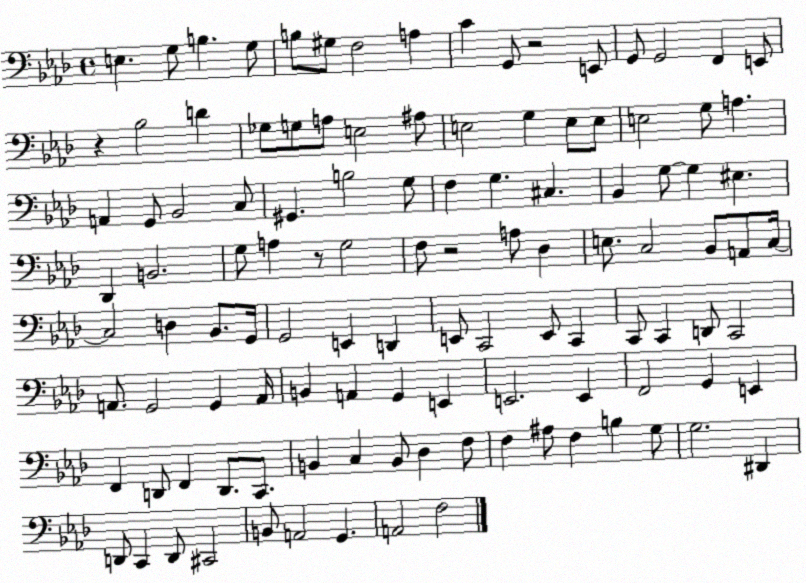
X:1
T:
M:C
L:1/8
K:Ab clef=bass
=E,3 G, =B,3 G, | =B, ^G, F,4 =A,2 | C2 G,, z4 =E,, | G,, G,,4 F,,2 =E,, |
z2 B,4 =D2 | _G, =G, =A, =E,4 ^A, | =E,4 G,2 =E, =E, | =E,4 G, =A,3 |
=A,,2 G,, B,,4 C, | ^G,,3 =B,4 =G, | F,2 G,3 ^C,3 | B,,2 G,- G,2 ^E,3 |
D,,2 =B,,6 | G, =A,2 z G,4 | F, z4 =A, D,2 | =E,3/2 C,4 B,, =A,, C,/2- |
C,4 =D,2 B,,3/2 G,,/2 | G,,4 =E,,2 =D,,2 | =E,, C,,4 =E,, C,,2 | C,, C,,2 =D,, C,,4 |
=A,,3/2 G,,4 G,,2 =A,,/2 | =B,,2 =A,,2 G,,2 =E,,2 | =E,,6 =E,,2 | F,,4 G,,2 =E,,2 |
F,,2 =D,, F,,2 =D,,3/2 C,,3/2 | =B,,2 C,2 =B,, D,2 F, | F,2 ^A, F,2 =B,2 G, | G,6 ^D,,2 |
=D,, C,,2 =D,, ^C,,4 | =B,, =A,,4 G,,3 | =A,,4 F,4 |]